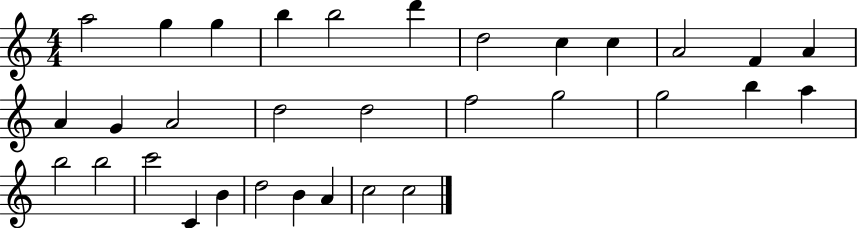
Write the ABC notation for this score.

X:1
T:
M:4/4
L:1/8
K:C
a4 g2 g2 | b2 b4 d'2 | d4 c2 c2 | A4 F2 A2 |
A2 G2 A4 | d4 d4 | f4 g4 | g4 b2 a2 |
b4 b4 | c'4 C2 B2 | d4 B2 A2 | c4 c4 |]